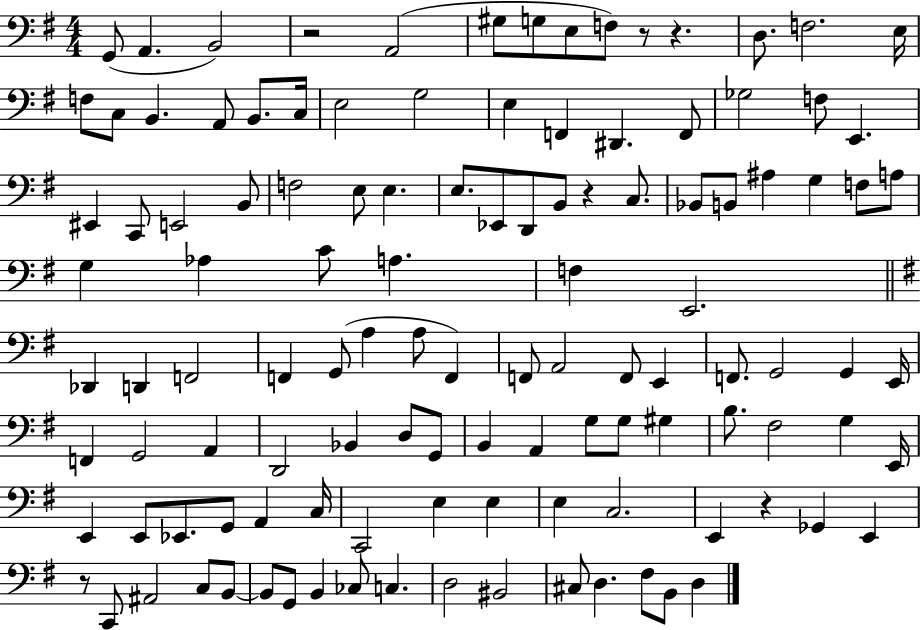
{
  \clef bass
  \numericTimeSignature
  \time 4/4
  \key g \major
  g,8( a,4. b,2) | r2 a,2( | gis8 g8 e8 f8) r8 r4. | d8. f2. e16 | \break f8 c8 b,4. a,8 b,8. c16 | e2 g2 | e4 f,4 dis,4. f,8 | ges2 f8 e,4. | \break eis,4 c,8 e,2 b,8 | f2 e8 e4. | e8. ees,8 d,8 b,8 r4 c8. | bes,8 b,8 ais4 g4 f8 a8 | \break g4 aes4 c'8 a4. | f4 e,2. | \bar "||" \break \key e \minor des,4 d,4 f,2 | f,4 g,8( a4 a8 f,4) | f,8 a,2 f,8 e,4 | f,8. g,2 g,4 e,16 | \break f,4 g,2 a,4 | d,2 bes,4 d8 g,8 | b,4 a,4 g8 g8 gis4 | b8. fis2 g4 e,16 | \break e,4 e,8 ees,8. g,8 a,4 c16 | c,2 e4 e4 | e4 c2. | e,4 r4 ges,4 e,4 | \break r8 c,8 ais,2 c8 b,8~ | b,8 g,8 b,4 ces8 c4. | d2 bis,2 | cis8 d4. fis8 b,8 d4 | \break \bar "|."
}